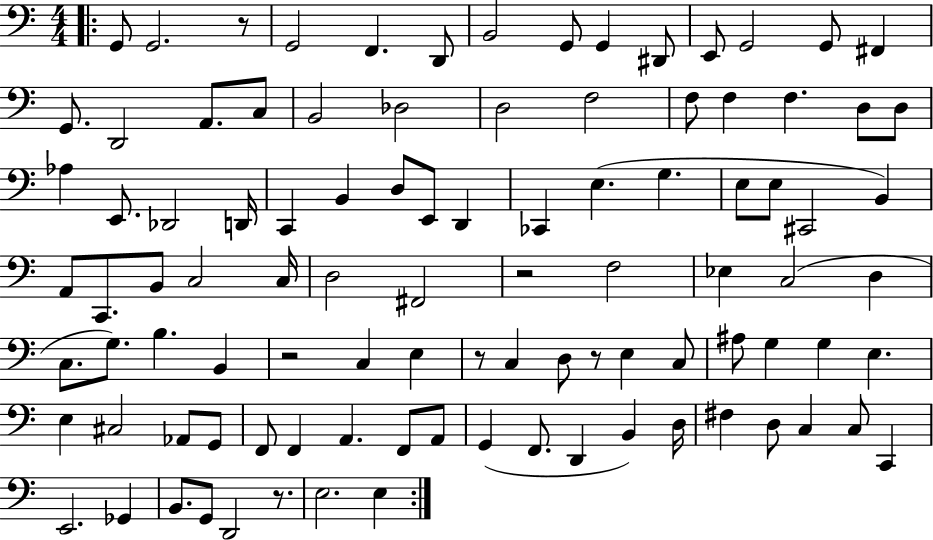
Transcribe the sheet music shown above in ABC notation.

X:1
T:
M:4/4
L:1/8
K:C clef=bass
|: G,, G,,6 z | G,,4 F,,3 D,, | B,,4 G,, G,,2 ^D,, | E,, G,,4 G,, ^F,,2 |
G,,3/2 D,,4 A,,3/2 C, | B,,4 _D,4 | D,4 F,4 | F, F,2 F,3 D, D, |
_A,2 E,,3/2 _D,,4 =D,,/2 | C,,2 B,,2 D, E,, D,,2 | _C,,2 (E,3 G,3 | E, E, ^C,,4 B,,2) |
A,, C,,3/2 B,, C,4 C,/2 | D,4 ^F,,4 | z4 F,4 | _E,2 (C,4 D,2 |
C,3/2 G,3/2) B,3 B,,2 | z4 C,2 E,2 | z C,2 D, z E,2 C, | ^A, G,2 G,2 E,3 |
E,2 ^C,4 _A,, G,, | F,, F,,2 A,,3 F,, A,, | (G,,2 F,,3/2 D,,2 B,,2) D,/2 | ^F,2 D, C,2 C, C,,2 |
E,,6 _G,,2 | B,,3/2 G,, D,,4 z3/2 | E,6 E,2 :|